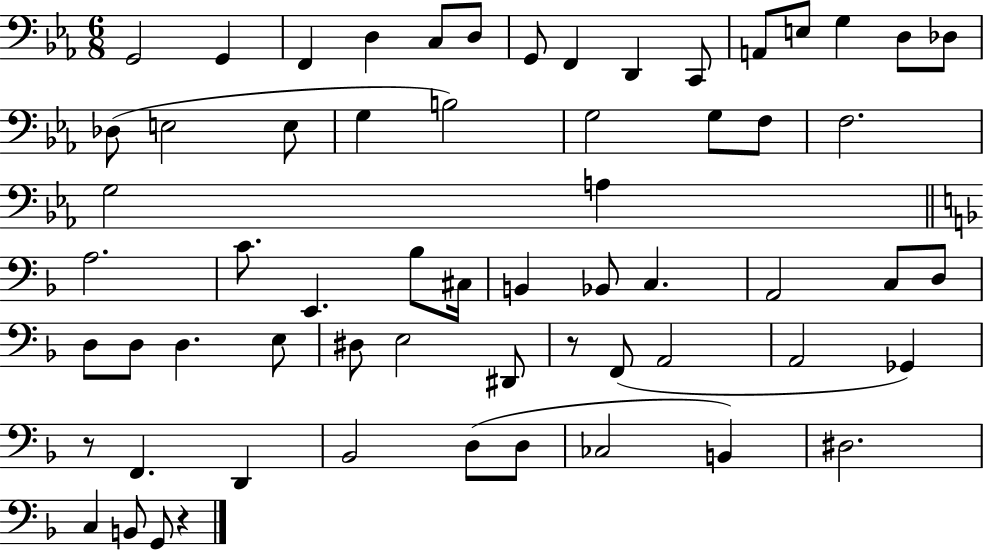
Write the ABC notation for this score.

X:1
T:
M:6/8
L:1/8
K:Eb clef=bass
G,,4 G,,2 | F,,2 D,2 C, D, | G,, F,,2 D,,2 C,, | =A,, =E, G,2 D, _D, |
(_D, =E,4 =E, | G,2 =B,4) | G,4 G, F, | F,6 |
G,4 =A,2 ||
K:F clef=bass
A,6 | C3/2 E,,3 B, ^C,/2 | =B,,2 _B,, C,3 | A,,4 C, D, |
D, D, D,3 E, | ^D, E,4 ^D,, | z (F,, A,,4 | A,,4 _G,,2) |
z F,,3 D,,2 | B,,4 (D, D, | _C,4 =B,,2) | ^D,6 |
C,2 =B,, G,, z2 |]